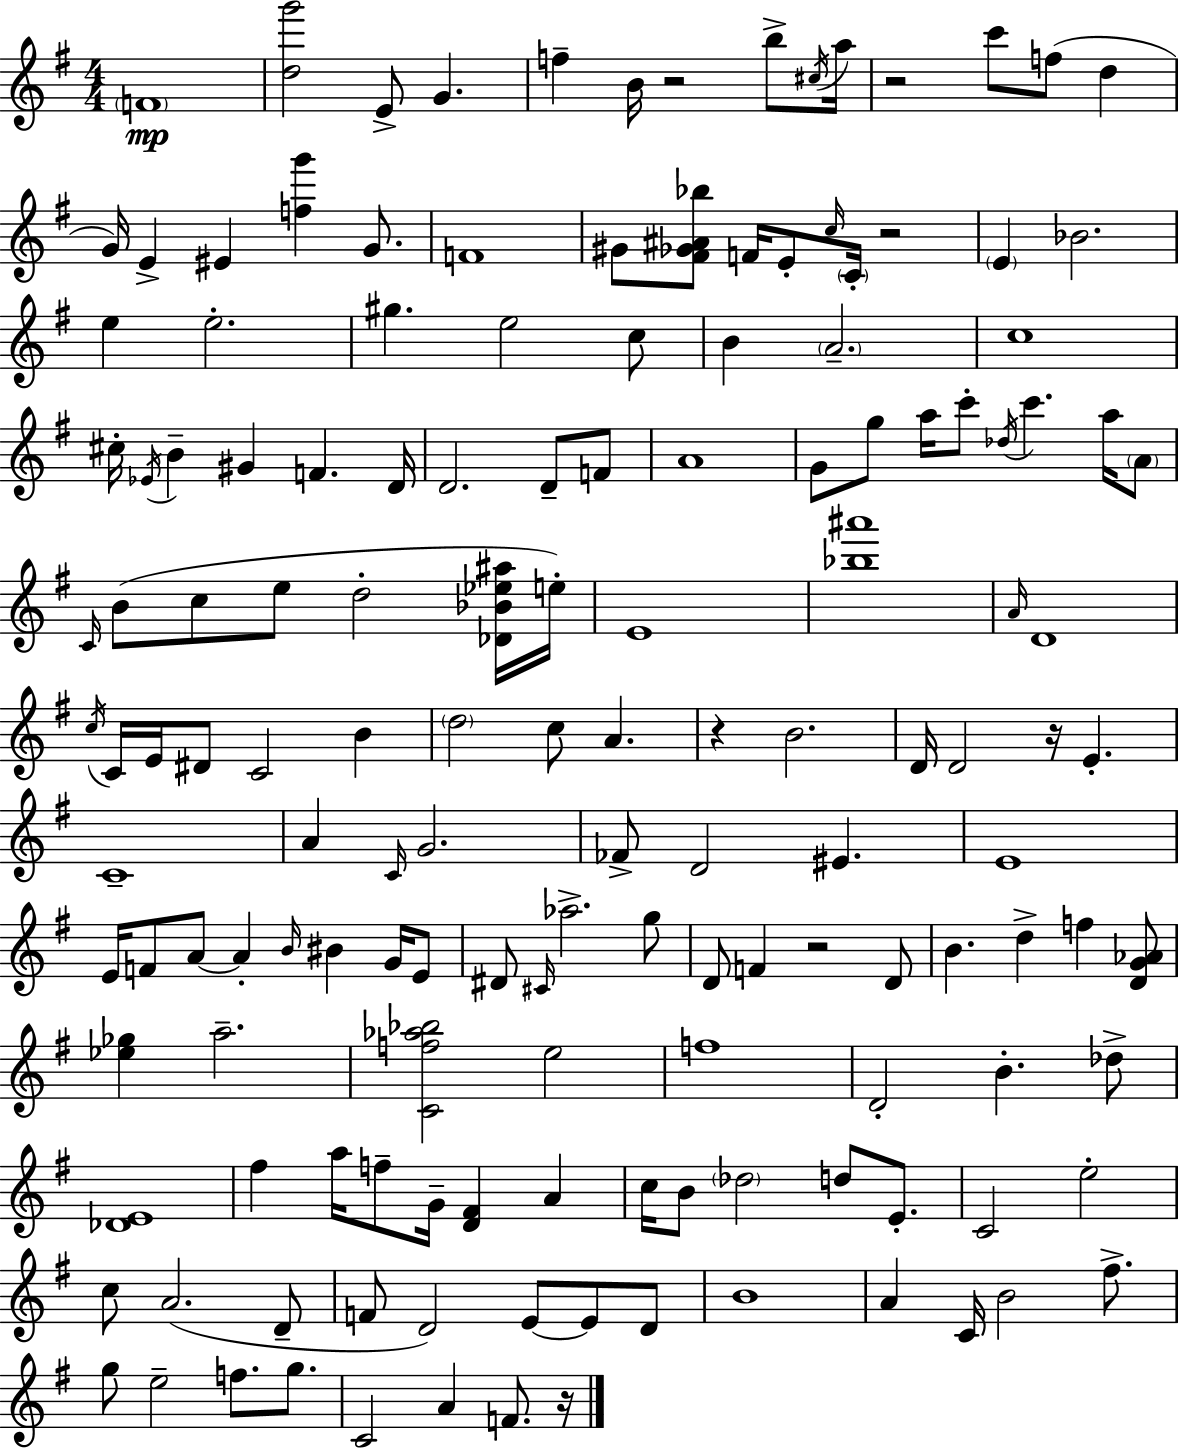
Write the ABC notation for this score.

X:1
T:
M:4/4
L:1/8
K:G
!mp!=F8 | [dg']4 !accent!E G3 | !tenuto!=f2 B/2 z4 !accent!b {/^c/2} a/2 | z4 c' (=f d2 |
G/2) !accent!E2 ^E2 [=fg']2 G3/2 | =F8 | ^G [F_G^A_b] =F/2 .E {c/2} .C/2 z4 | E2 _B6 |
e2 .e6 | ^g3 e4 c | B2 !tenuto!A6 | c8 |
.^c/2 {/_E/2} !tenuto!B2 ^G2 =F3 D/2 | D6 !tenuto!D =F | A8 | G g a/2 .c' {/_d/2} c'3 a/2 A |
{C/2} (B c e .d4 [_D_B_e^a]/2 .=e/2) | E8 | [_b^a']8 | {A/2} D8 |
{/c/2} C/2 E/2 ^D C4 B2 | d4 c A3 | z2 B6 | D/2 D4 z/2 .E3 |
!tenuto!C8 | A2 {C/2} G6 | !accent!_F D4 ^E3 | E8 |
E/2 =F A- .A2 {B/2} ^B2 G/2 E | ^D {^C/2} !accent!_a6 g | D =F2 z4 D | B3 !accent!d2 =f2 [DG_A] |
[_e_g]2 !tenuto!a6 | [C=f_a_b]4 e4 | =f8 | .D4 .B3 !accent!_d |
[_DE]8 | f2 a/2 !tenuto!=f !tenuto!G/2 [D^F]2 A2 | c/2 B _d4 =d .E3/2 | C4 .e4 |
c (A6 !tenuto!D | =F D4) E- E D | B8 | A2 C/2 B4 !accent!f3/2 |
g !tenuto!e4 =f3/2 g3/2 | C4 A2 =F3/2 z/2 |]